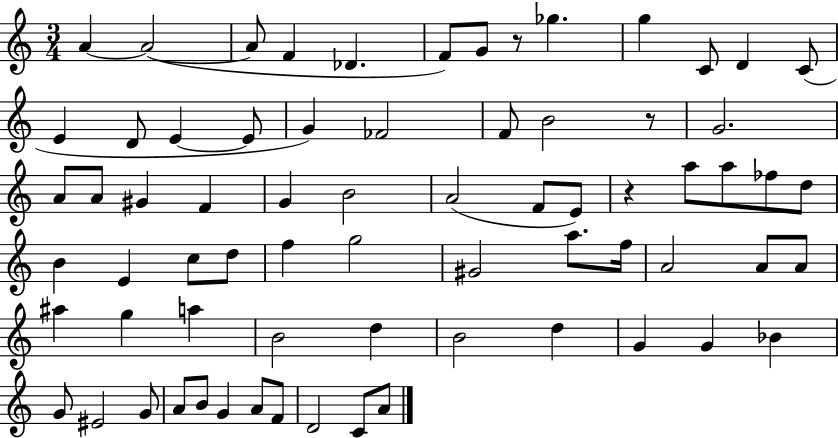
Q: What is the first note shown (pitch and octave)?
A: A4